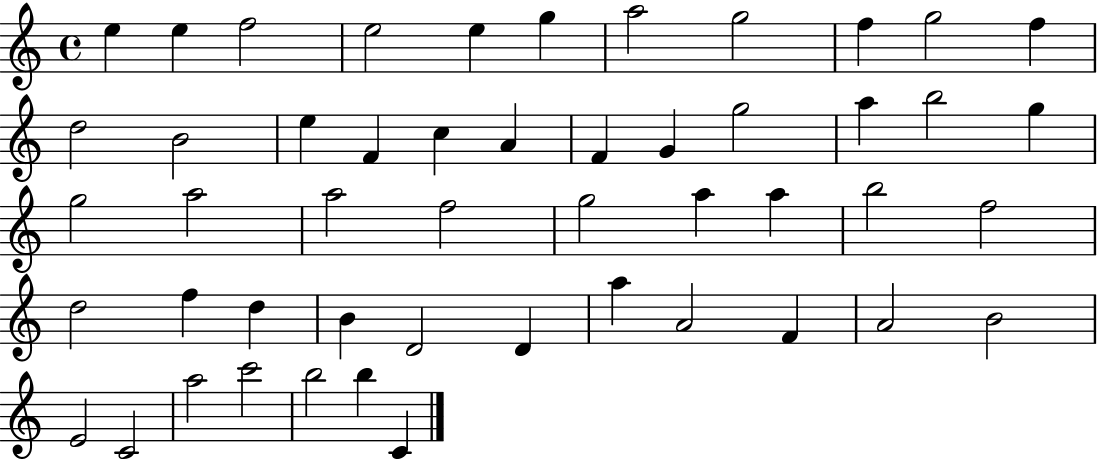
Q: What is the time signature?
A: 4/4